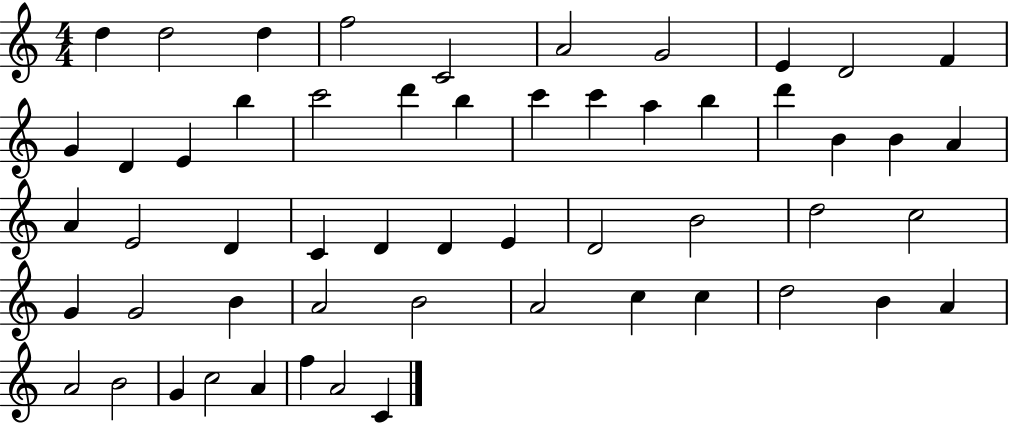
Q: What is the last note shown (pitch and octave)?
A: C4